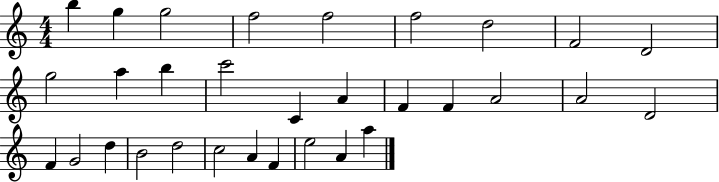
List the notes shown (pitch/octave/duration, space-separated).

B5/q G5/q G5/h F5/h F5/h F5/h D5/h F4/h D4/h G5/h A5/q B5/q C6/h C4/q A4/q F4/q F4/q A4/h A4/h D4/h F4/q G4/h D5/q B4/h D5/h C5/h A4/q F4/q E5/h A4/q A5/q